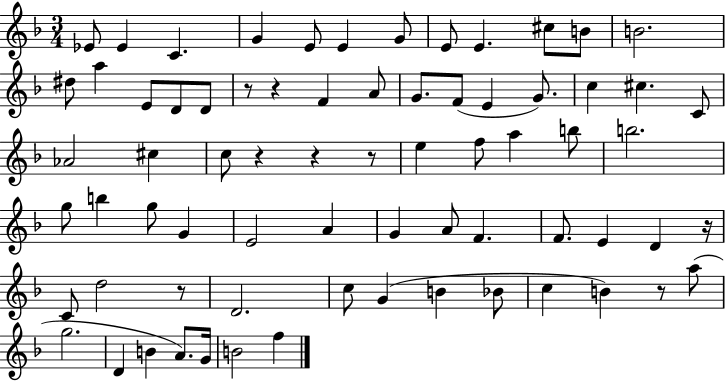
X:1
T:
M:3/4
L:1/8
K:F
_E _E2 C3 | G2 E E2 G | E E3 ^c =B | =B6 |
^d a2 E =D =D | z z2 F2 A | G3/2 (F E2 G3/2) | c2 ^c3 =C |
_A4 ^c2 | c z2 z2 z | e2 f a2 =b | =b6 |
g =b2 g G2 | E4 A2 | G2 A F3 | F3/2 E2 D2 z/2 |
C d4 z | D6 | c (G2 =B2 _B | c2 =B2) z (a |
g6 | D2 =B2 A3/2) G/2 | =B4 f2 |]